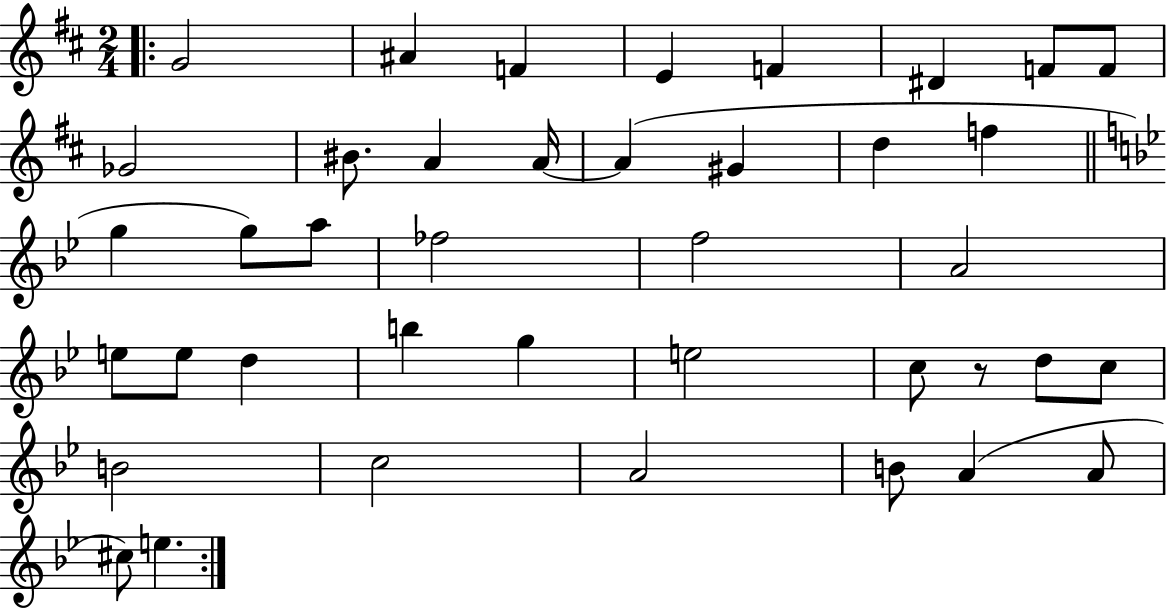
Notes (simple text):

G4/h A#4/q F4/q E4/q F4/q D#4/q F4/e F4/e Gb4/h B#4/e. A4/q A4/s A4/q G#4/q D5/q F5/q G5/q G5/e A5/e Fb5/h F5/h A4/h E5/e E5/e D5/q B5/q G5/q E5/h C5/e R/e D5/e C5/e B4/h C5/h A4/h B4/e A4/q A4/e C#5/e E5/q.